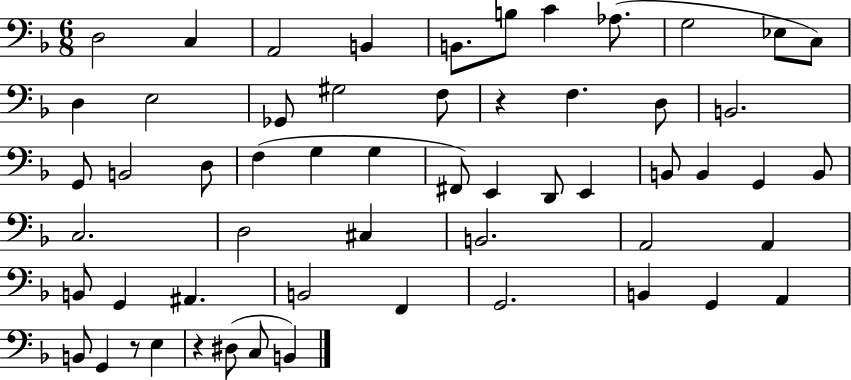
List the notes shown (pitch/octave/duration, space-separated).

D3/h C3/q A2/h B2/q B2/e. B3/e C4/q Ab3/e. G3/h Eb3/e C3/e D3/q E3/h Gb2/e G#3/h F3/e R/q F3/q. D3/e B2/h. G2/e B2/h D3/e F3/q G3/q G3/q F#2/e E2/q D2/e E2/q B2/e B2/q G2/q B2/e C3/h. D3/h C#3/q B2/h. A2/h A2/q B2/e G2/q A#2/q. B2/h F2/q G2/h. B2/q G2/q A2/q B2/e G2/q R/e E3/q R/q D#3/e C3/e B2/q